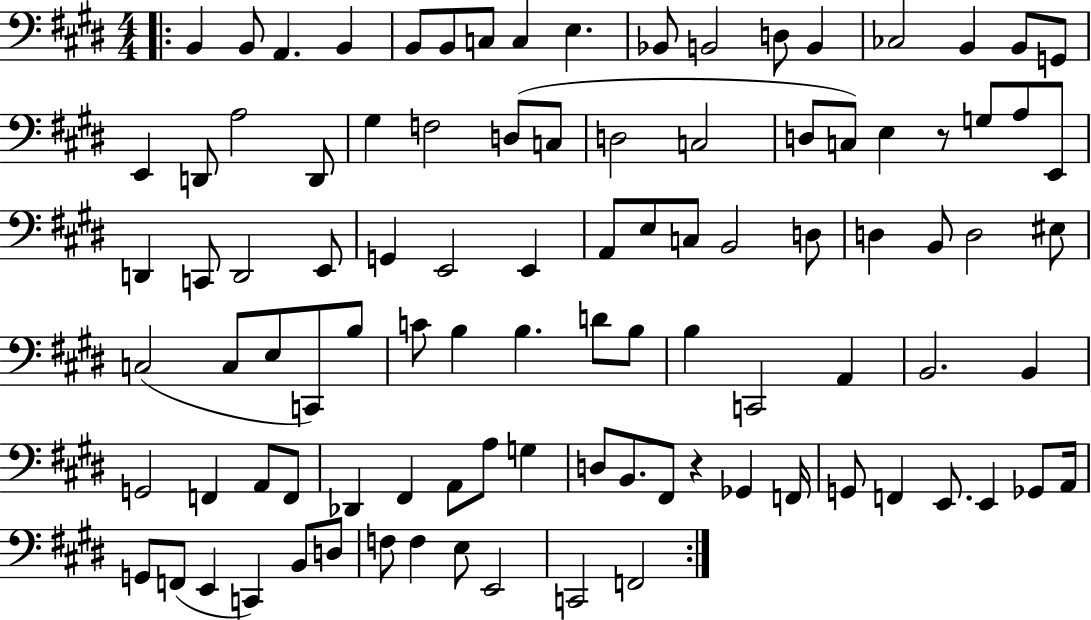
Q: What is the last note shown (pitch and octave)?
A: F2